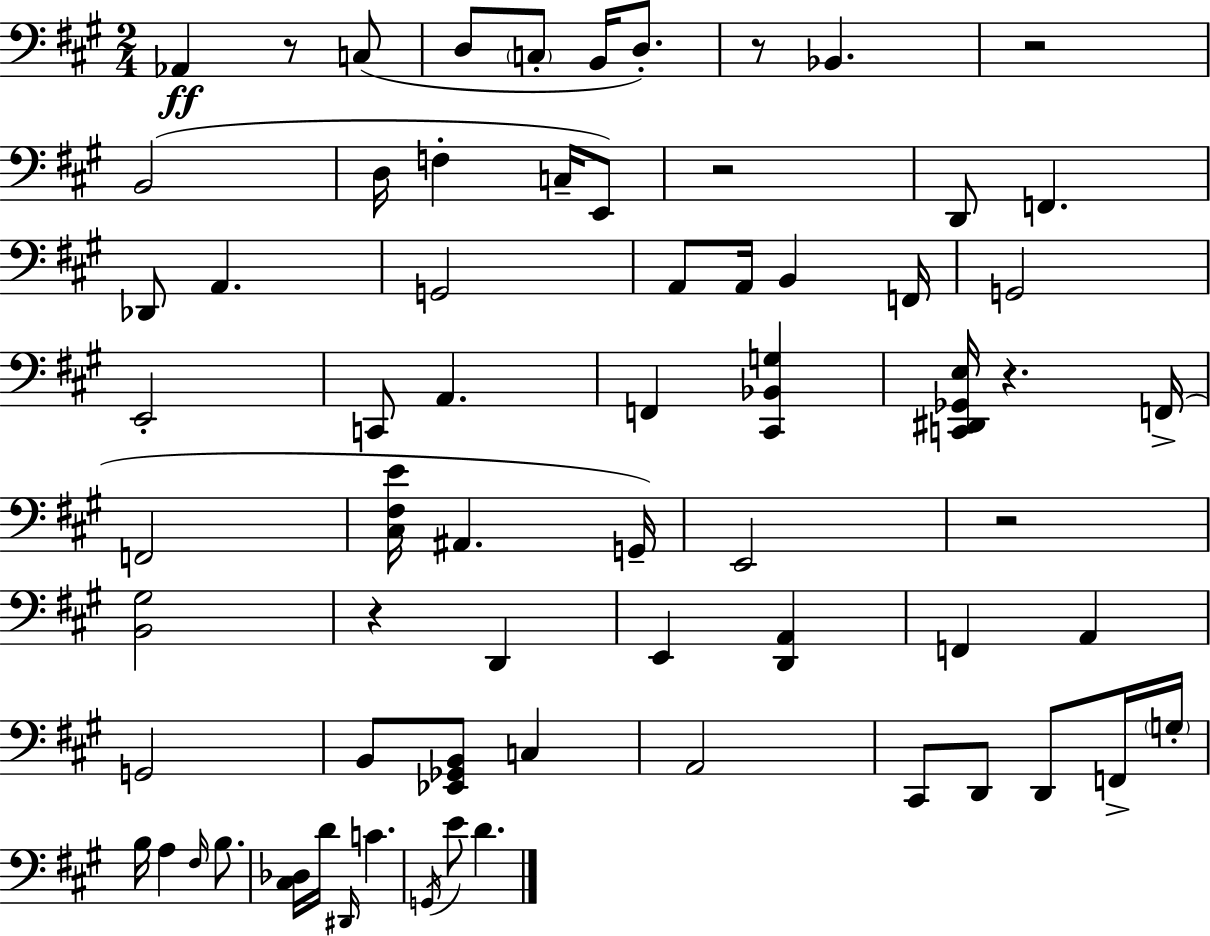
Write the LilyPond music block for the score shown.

{
  \clef bass
  \numericTimeSignature
  \time 2/4
  \key a \major
  aes,4\ff r8 c8( | d8 \parenthesize c8-. b,16 d8.-.) | r8 bes,4. | r2 | \break b,2( | d16 f4-. c16-- e,8) | r2 | d,8 f,4. | \break des,8 a,4. | g,2 | a,8 a,16 b,4 f,16 | g,2 | \break e,2-. | c,8 a,4. | f,4 <cis, bes, g>4 | <c, dis, ges, e>16 r4. f,16->( | \break f,2 | <cis fis e'>16 ais,4. g,16--) | e,2 | r2 | \break <b, gis>2 | r4 d,4 | e,4 <d, a,>4 | f,4 a,4 | \break g,2 | b,8 <ees, ges, b,>8 c4 | a,2 | cis,8 d,8 d,8 f,16-> \parenthesize g16-. | \break b16 a4 \grace { fis16 } b8. | <cis des>16 d'16 \grace { dis,16 } c'4. | \acciaccatura { g,16 } e'8 d'4. | \bar "|."
}